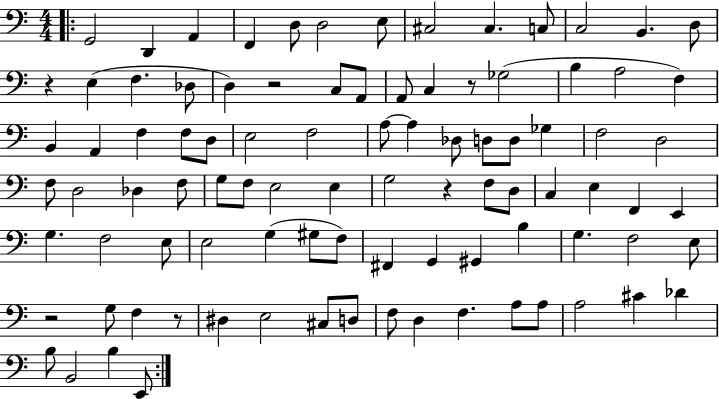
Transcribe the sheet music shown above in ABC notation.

X:1
T:
M:4/4
L:1/8
K:C clef=bass
|: G,,4 D,,2 A,,2 | F,,2 D, D,4 E, | ^C,4 ^C,3 =C, | C,4 B,,3 D, |
z2 (E,2 F,3 _D, | D,2) z4 C, A,, | A,, C,2 z (_G,4 | B,2 A,4 F,2) |
B,,2 A,,2 F,2 F, D, | E,4 F,4 | A,- A,2 _D, =D, =D, _G,2 | F,4 D,4 |
F, D,4 _D,2 F, | G, F, E,4 E,2 | G,4 z2 F, D, | C,2 E,2 F,,2 E,,2 |
G,3 F,4 E, | E,4 (G,2 ^G, F,) | ^F,,2 G,,2 ^G,,2 B,2 | G,3 F,4 E, |
z4 G, F,2 z | ^D,2 E,4 ^C, =D, | F, D,2 F,3 A, A, | A,4 ^C2 _D2 |
B, B,,4 B,2 E,, :|